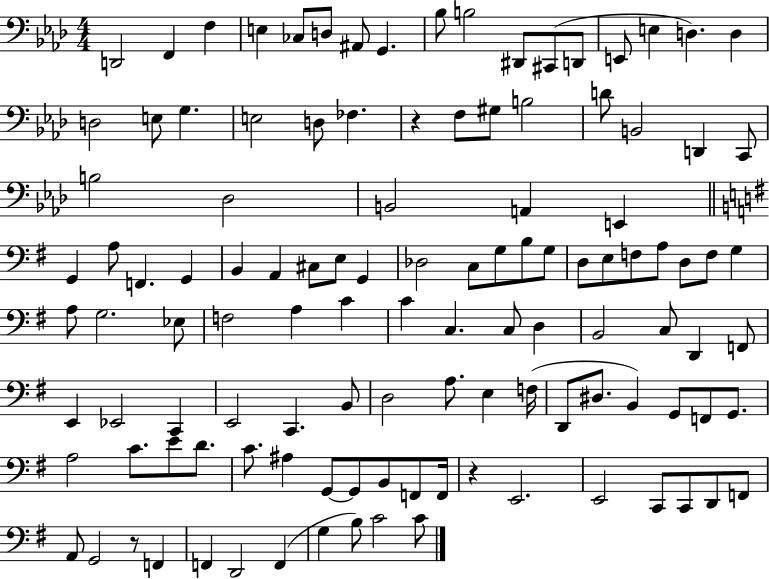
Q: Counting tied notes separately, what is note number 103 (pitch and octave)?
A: F2